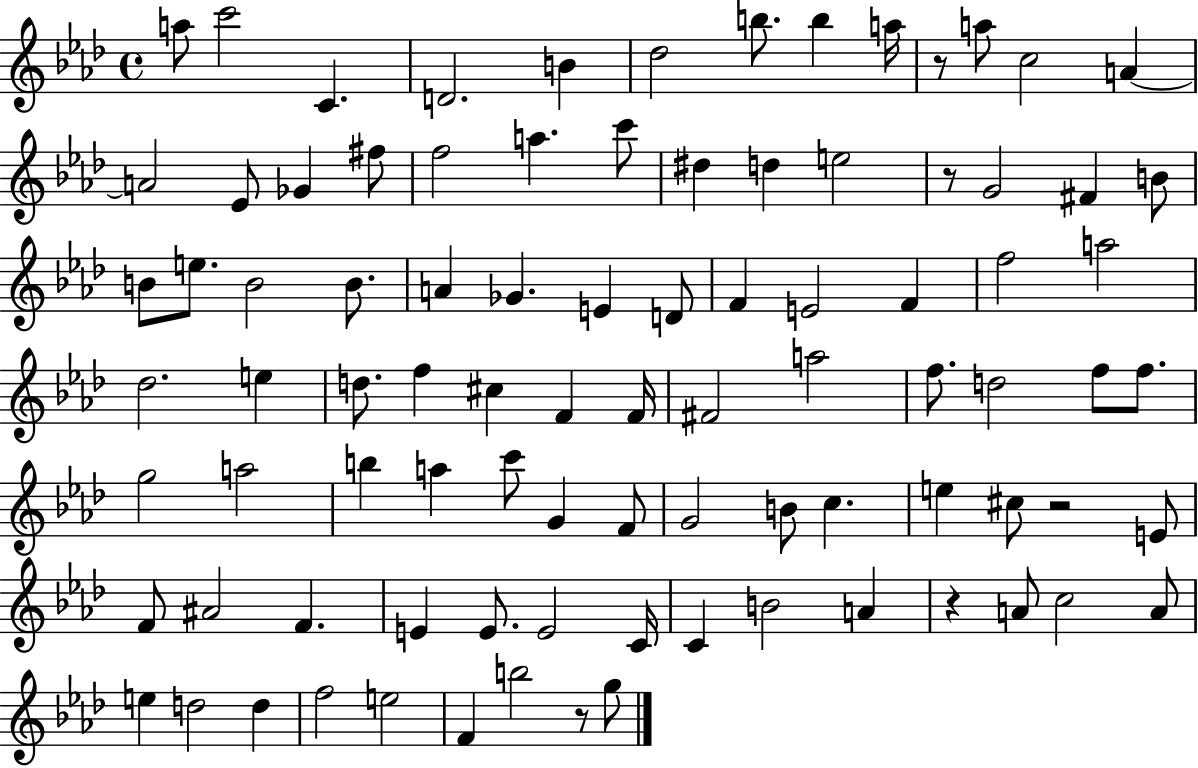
A5/e C6/h C4/q. D4/h. B4/q Db5/h B5/e. B5/q A5/s R/e A5/e C5/h A4/q A4/h Eb4/e Gb4/q F#5/e F5/h A5/q. C6/e D#5/q D5/q E5/h R/e G4/h F#4/q B4/e B4/e E5/e. B4/h B4/e. A4/q Gb4/q. E4/q D4/e F4/q E4/h F4/q F5/h A5/h Db5/h. E5/q D5/e. F5/q C#5/q F4/q F4/s F#4/h A5/h F5/e. D5/h F5/e F5/e. G5/h A5/h B5/q A5/q C6/e G4/q F4/e G4/h B4/e C5/q. E5/q C#5/e R/h E4/e F4/e A#4/h F4/q. E4/q E4/e. E4/h C4/s C4/q B4/h A4/q R/q A4/e C5/h A4/e E5/q D5/h D5/q F5/h E5/h F4/q B5/h R/e G5/e